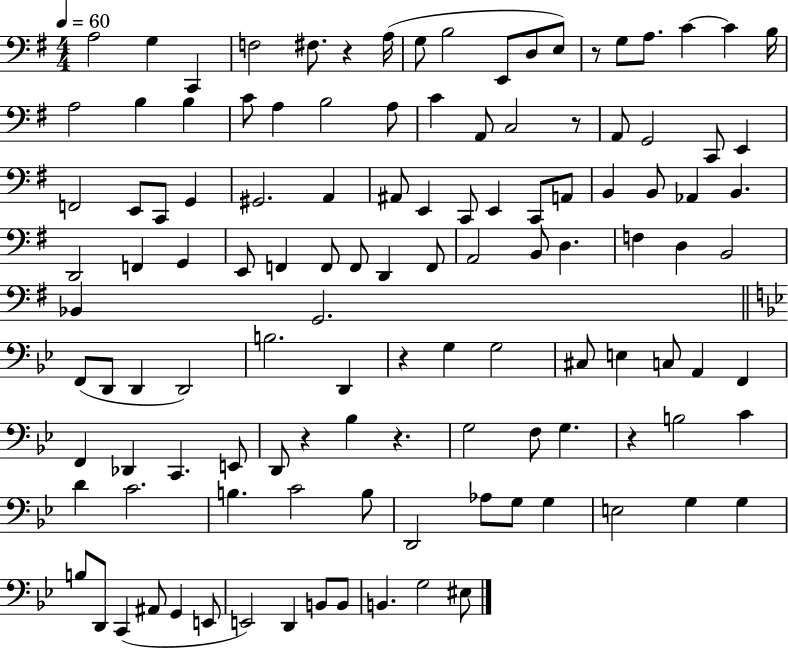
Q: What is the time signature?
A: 4/4